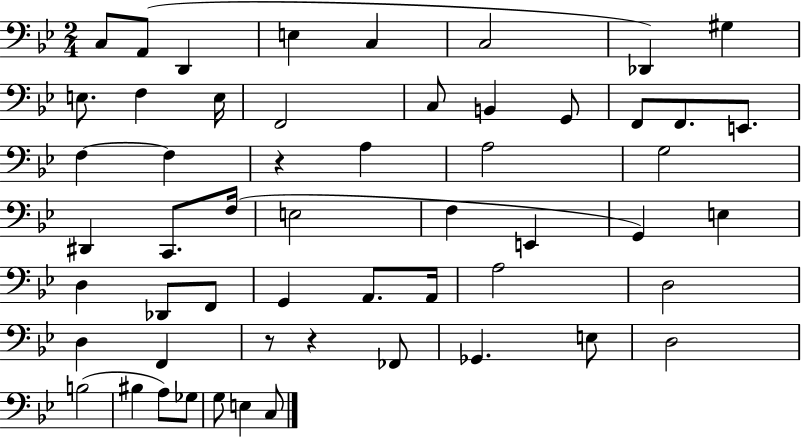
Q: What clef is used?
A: bass